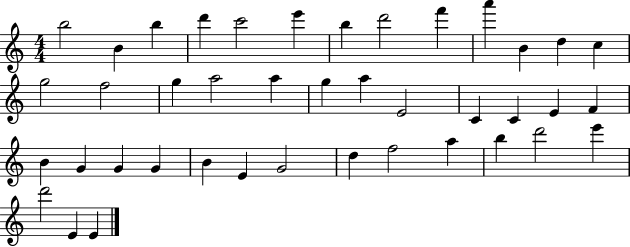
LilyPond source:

{
  \clef treble
  \numericTimeSignature
  \time 4/4
  \key c \major
  b''2 b'4 b''4 | d'''4 c'''2 e'''4 | b''4 d'''2 f'''4 | a'''4 b'4 d''4 c''4 | \break g''2 f''2 | g''4 a''2 a''4 | g''4 a''4 e'2 | c'4 c'4 e'4 f'4 | \break b'4 g'4 g'4 g'4 | b'4 e'4 g'2 | d''4 f''2 a''4 | b''4 d'''2 e'''4 | \break d'''2 e'4 e'4 | \bar "|."
}